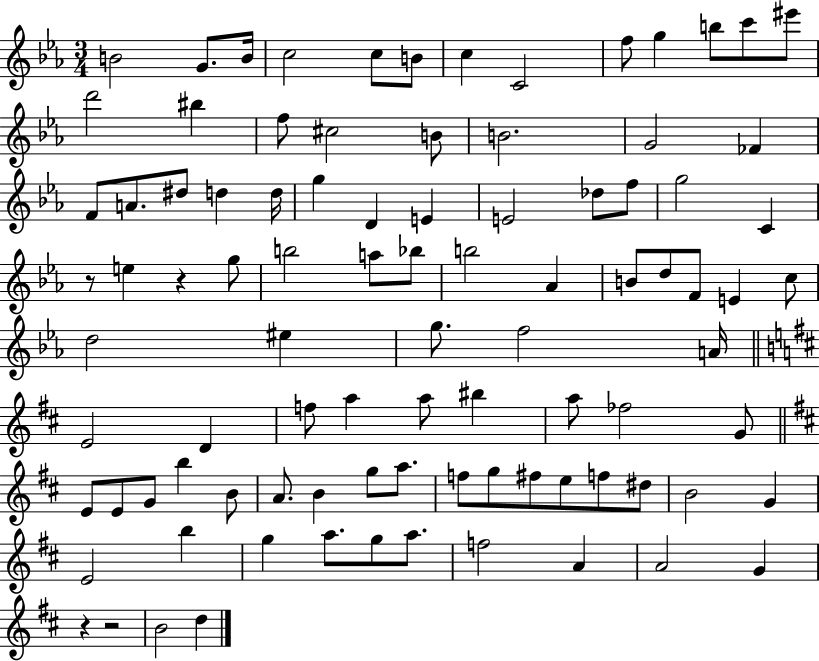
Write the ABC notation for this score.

X:1
T:
M:3/4
L:1/8
K:Eb
=B4 G3/2 =B/2 | c4 c =B | c2 C4 | f g2 =b c' ^e' |
d'4 ^b2 | f ^c4 =B | =B6 | G4 _F2 |
F =A3/2 ^d =d2 =d/2 | g2 D2 =E2 | =E4 _d f | g4 C2 |
z =e2 z2 g | =b4 =a _b | =b4 A2 | =B d F =E2 c |
d4 ^e2 | g3/2 f4 =A/2 ||
K:Bm
E4 D2 | =f a2 a ^b2 | a _f4 G ||
K:D
E E G b2 B | A3/2 B2 g a3/2 | =f g ^f e =f ^d | B4 G2 |
E4 b2 | g2 a3/2 g a3/2 | =f4 A2 | A4 G2 |
z2 z4 | B4 d2 |]